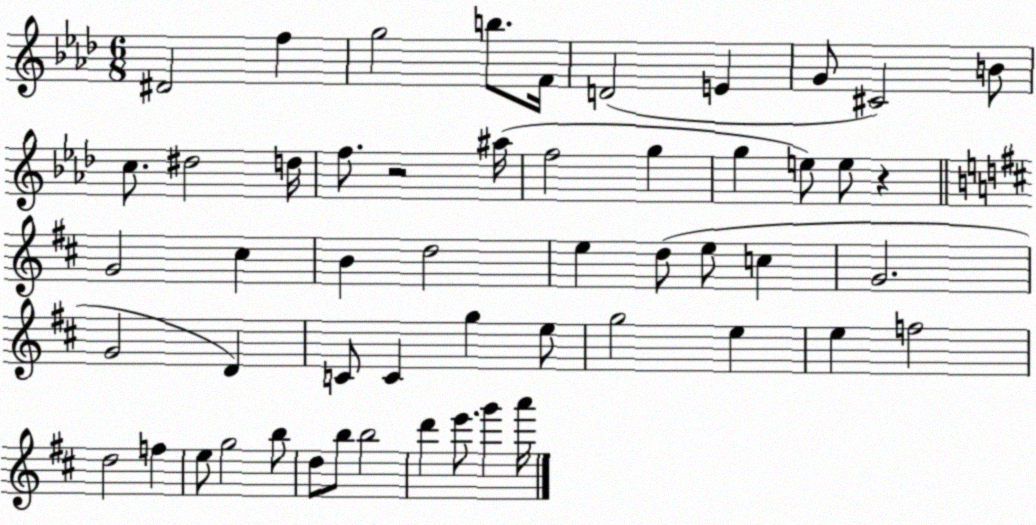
X:1
T:
M:6/8
L:1/8
K:Ab
^D4 f2 | g4 =b3/2 F/2 | (=D4 =E2 | G ^C4) =B |
c3/2 ^d4 =d/2 | f3/2 z4 (^a/2 | f4 g2 | g2 =e) =e z2 ||
K:D
G4 c2 | B2 d4 | e2 (d e =c2 | G6 |
G4 D2) | =C =C2 g2 e | g4 e2 | e2 =f4 |
d4 =f2 | e g4 b | d b b4 | d'2 e'3/2 g'2 a'/2 |]